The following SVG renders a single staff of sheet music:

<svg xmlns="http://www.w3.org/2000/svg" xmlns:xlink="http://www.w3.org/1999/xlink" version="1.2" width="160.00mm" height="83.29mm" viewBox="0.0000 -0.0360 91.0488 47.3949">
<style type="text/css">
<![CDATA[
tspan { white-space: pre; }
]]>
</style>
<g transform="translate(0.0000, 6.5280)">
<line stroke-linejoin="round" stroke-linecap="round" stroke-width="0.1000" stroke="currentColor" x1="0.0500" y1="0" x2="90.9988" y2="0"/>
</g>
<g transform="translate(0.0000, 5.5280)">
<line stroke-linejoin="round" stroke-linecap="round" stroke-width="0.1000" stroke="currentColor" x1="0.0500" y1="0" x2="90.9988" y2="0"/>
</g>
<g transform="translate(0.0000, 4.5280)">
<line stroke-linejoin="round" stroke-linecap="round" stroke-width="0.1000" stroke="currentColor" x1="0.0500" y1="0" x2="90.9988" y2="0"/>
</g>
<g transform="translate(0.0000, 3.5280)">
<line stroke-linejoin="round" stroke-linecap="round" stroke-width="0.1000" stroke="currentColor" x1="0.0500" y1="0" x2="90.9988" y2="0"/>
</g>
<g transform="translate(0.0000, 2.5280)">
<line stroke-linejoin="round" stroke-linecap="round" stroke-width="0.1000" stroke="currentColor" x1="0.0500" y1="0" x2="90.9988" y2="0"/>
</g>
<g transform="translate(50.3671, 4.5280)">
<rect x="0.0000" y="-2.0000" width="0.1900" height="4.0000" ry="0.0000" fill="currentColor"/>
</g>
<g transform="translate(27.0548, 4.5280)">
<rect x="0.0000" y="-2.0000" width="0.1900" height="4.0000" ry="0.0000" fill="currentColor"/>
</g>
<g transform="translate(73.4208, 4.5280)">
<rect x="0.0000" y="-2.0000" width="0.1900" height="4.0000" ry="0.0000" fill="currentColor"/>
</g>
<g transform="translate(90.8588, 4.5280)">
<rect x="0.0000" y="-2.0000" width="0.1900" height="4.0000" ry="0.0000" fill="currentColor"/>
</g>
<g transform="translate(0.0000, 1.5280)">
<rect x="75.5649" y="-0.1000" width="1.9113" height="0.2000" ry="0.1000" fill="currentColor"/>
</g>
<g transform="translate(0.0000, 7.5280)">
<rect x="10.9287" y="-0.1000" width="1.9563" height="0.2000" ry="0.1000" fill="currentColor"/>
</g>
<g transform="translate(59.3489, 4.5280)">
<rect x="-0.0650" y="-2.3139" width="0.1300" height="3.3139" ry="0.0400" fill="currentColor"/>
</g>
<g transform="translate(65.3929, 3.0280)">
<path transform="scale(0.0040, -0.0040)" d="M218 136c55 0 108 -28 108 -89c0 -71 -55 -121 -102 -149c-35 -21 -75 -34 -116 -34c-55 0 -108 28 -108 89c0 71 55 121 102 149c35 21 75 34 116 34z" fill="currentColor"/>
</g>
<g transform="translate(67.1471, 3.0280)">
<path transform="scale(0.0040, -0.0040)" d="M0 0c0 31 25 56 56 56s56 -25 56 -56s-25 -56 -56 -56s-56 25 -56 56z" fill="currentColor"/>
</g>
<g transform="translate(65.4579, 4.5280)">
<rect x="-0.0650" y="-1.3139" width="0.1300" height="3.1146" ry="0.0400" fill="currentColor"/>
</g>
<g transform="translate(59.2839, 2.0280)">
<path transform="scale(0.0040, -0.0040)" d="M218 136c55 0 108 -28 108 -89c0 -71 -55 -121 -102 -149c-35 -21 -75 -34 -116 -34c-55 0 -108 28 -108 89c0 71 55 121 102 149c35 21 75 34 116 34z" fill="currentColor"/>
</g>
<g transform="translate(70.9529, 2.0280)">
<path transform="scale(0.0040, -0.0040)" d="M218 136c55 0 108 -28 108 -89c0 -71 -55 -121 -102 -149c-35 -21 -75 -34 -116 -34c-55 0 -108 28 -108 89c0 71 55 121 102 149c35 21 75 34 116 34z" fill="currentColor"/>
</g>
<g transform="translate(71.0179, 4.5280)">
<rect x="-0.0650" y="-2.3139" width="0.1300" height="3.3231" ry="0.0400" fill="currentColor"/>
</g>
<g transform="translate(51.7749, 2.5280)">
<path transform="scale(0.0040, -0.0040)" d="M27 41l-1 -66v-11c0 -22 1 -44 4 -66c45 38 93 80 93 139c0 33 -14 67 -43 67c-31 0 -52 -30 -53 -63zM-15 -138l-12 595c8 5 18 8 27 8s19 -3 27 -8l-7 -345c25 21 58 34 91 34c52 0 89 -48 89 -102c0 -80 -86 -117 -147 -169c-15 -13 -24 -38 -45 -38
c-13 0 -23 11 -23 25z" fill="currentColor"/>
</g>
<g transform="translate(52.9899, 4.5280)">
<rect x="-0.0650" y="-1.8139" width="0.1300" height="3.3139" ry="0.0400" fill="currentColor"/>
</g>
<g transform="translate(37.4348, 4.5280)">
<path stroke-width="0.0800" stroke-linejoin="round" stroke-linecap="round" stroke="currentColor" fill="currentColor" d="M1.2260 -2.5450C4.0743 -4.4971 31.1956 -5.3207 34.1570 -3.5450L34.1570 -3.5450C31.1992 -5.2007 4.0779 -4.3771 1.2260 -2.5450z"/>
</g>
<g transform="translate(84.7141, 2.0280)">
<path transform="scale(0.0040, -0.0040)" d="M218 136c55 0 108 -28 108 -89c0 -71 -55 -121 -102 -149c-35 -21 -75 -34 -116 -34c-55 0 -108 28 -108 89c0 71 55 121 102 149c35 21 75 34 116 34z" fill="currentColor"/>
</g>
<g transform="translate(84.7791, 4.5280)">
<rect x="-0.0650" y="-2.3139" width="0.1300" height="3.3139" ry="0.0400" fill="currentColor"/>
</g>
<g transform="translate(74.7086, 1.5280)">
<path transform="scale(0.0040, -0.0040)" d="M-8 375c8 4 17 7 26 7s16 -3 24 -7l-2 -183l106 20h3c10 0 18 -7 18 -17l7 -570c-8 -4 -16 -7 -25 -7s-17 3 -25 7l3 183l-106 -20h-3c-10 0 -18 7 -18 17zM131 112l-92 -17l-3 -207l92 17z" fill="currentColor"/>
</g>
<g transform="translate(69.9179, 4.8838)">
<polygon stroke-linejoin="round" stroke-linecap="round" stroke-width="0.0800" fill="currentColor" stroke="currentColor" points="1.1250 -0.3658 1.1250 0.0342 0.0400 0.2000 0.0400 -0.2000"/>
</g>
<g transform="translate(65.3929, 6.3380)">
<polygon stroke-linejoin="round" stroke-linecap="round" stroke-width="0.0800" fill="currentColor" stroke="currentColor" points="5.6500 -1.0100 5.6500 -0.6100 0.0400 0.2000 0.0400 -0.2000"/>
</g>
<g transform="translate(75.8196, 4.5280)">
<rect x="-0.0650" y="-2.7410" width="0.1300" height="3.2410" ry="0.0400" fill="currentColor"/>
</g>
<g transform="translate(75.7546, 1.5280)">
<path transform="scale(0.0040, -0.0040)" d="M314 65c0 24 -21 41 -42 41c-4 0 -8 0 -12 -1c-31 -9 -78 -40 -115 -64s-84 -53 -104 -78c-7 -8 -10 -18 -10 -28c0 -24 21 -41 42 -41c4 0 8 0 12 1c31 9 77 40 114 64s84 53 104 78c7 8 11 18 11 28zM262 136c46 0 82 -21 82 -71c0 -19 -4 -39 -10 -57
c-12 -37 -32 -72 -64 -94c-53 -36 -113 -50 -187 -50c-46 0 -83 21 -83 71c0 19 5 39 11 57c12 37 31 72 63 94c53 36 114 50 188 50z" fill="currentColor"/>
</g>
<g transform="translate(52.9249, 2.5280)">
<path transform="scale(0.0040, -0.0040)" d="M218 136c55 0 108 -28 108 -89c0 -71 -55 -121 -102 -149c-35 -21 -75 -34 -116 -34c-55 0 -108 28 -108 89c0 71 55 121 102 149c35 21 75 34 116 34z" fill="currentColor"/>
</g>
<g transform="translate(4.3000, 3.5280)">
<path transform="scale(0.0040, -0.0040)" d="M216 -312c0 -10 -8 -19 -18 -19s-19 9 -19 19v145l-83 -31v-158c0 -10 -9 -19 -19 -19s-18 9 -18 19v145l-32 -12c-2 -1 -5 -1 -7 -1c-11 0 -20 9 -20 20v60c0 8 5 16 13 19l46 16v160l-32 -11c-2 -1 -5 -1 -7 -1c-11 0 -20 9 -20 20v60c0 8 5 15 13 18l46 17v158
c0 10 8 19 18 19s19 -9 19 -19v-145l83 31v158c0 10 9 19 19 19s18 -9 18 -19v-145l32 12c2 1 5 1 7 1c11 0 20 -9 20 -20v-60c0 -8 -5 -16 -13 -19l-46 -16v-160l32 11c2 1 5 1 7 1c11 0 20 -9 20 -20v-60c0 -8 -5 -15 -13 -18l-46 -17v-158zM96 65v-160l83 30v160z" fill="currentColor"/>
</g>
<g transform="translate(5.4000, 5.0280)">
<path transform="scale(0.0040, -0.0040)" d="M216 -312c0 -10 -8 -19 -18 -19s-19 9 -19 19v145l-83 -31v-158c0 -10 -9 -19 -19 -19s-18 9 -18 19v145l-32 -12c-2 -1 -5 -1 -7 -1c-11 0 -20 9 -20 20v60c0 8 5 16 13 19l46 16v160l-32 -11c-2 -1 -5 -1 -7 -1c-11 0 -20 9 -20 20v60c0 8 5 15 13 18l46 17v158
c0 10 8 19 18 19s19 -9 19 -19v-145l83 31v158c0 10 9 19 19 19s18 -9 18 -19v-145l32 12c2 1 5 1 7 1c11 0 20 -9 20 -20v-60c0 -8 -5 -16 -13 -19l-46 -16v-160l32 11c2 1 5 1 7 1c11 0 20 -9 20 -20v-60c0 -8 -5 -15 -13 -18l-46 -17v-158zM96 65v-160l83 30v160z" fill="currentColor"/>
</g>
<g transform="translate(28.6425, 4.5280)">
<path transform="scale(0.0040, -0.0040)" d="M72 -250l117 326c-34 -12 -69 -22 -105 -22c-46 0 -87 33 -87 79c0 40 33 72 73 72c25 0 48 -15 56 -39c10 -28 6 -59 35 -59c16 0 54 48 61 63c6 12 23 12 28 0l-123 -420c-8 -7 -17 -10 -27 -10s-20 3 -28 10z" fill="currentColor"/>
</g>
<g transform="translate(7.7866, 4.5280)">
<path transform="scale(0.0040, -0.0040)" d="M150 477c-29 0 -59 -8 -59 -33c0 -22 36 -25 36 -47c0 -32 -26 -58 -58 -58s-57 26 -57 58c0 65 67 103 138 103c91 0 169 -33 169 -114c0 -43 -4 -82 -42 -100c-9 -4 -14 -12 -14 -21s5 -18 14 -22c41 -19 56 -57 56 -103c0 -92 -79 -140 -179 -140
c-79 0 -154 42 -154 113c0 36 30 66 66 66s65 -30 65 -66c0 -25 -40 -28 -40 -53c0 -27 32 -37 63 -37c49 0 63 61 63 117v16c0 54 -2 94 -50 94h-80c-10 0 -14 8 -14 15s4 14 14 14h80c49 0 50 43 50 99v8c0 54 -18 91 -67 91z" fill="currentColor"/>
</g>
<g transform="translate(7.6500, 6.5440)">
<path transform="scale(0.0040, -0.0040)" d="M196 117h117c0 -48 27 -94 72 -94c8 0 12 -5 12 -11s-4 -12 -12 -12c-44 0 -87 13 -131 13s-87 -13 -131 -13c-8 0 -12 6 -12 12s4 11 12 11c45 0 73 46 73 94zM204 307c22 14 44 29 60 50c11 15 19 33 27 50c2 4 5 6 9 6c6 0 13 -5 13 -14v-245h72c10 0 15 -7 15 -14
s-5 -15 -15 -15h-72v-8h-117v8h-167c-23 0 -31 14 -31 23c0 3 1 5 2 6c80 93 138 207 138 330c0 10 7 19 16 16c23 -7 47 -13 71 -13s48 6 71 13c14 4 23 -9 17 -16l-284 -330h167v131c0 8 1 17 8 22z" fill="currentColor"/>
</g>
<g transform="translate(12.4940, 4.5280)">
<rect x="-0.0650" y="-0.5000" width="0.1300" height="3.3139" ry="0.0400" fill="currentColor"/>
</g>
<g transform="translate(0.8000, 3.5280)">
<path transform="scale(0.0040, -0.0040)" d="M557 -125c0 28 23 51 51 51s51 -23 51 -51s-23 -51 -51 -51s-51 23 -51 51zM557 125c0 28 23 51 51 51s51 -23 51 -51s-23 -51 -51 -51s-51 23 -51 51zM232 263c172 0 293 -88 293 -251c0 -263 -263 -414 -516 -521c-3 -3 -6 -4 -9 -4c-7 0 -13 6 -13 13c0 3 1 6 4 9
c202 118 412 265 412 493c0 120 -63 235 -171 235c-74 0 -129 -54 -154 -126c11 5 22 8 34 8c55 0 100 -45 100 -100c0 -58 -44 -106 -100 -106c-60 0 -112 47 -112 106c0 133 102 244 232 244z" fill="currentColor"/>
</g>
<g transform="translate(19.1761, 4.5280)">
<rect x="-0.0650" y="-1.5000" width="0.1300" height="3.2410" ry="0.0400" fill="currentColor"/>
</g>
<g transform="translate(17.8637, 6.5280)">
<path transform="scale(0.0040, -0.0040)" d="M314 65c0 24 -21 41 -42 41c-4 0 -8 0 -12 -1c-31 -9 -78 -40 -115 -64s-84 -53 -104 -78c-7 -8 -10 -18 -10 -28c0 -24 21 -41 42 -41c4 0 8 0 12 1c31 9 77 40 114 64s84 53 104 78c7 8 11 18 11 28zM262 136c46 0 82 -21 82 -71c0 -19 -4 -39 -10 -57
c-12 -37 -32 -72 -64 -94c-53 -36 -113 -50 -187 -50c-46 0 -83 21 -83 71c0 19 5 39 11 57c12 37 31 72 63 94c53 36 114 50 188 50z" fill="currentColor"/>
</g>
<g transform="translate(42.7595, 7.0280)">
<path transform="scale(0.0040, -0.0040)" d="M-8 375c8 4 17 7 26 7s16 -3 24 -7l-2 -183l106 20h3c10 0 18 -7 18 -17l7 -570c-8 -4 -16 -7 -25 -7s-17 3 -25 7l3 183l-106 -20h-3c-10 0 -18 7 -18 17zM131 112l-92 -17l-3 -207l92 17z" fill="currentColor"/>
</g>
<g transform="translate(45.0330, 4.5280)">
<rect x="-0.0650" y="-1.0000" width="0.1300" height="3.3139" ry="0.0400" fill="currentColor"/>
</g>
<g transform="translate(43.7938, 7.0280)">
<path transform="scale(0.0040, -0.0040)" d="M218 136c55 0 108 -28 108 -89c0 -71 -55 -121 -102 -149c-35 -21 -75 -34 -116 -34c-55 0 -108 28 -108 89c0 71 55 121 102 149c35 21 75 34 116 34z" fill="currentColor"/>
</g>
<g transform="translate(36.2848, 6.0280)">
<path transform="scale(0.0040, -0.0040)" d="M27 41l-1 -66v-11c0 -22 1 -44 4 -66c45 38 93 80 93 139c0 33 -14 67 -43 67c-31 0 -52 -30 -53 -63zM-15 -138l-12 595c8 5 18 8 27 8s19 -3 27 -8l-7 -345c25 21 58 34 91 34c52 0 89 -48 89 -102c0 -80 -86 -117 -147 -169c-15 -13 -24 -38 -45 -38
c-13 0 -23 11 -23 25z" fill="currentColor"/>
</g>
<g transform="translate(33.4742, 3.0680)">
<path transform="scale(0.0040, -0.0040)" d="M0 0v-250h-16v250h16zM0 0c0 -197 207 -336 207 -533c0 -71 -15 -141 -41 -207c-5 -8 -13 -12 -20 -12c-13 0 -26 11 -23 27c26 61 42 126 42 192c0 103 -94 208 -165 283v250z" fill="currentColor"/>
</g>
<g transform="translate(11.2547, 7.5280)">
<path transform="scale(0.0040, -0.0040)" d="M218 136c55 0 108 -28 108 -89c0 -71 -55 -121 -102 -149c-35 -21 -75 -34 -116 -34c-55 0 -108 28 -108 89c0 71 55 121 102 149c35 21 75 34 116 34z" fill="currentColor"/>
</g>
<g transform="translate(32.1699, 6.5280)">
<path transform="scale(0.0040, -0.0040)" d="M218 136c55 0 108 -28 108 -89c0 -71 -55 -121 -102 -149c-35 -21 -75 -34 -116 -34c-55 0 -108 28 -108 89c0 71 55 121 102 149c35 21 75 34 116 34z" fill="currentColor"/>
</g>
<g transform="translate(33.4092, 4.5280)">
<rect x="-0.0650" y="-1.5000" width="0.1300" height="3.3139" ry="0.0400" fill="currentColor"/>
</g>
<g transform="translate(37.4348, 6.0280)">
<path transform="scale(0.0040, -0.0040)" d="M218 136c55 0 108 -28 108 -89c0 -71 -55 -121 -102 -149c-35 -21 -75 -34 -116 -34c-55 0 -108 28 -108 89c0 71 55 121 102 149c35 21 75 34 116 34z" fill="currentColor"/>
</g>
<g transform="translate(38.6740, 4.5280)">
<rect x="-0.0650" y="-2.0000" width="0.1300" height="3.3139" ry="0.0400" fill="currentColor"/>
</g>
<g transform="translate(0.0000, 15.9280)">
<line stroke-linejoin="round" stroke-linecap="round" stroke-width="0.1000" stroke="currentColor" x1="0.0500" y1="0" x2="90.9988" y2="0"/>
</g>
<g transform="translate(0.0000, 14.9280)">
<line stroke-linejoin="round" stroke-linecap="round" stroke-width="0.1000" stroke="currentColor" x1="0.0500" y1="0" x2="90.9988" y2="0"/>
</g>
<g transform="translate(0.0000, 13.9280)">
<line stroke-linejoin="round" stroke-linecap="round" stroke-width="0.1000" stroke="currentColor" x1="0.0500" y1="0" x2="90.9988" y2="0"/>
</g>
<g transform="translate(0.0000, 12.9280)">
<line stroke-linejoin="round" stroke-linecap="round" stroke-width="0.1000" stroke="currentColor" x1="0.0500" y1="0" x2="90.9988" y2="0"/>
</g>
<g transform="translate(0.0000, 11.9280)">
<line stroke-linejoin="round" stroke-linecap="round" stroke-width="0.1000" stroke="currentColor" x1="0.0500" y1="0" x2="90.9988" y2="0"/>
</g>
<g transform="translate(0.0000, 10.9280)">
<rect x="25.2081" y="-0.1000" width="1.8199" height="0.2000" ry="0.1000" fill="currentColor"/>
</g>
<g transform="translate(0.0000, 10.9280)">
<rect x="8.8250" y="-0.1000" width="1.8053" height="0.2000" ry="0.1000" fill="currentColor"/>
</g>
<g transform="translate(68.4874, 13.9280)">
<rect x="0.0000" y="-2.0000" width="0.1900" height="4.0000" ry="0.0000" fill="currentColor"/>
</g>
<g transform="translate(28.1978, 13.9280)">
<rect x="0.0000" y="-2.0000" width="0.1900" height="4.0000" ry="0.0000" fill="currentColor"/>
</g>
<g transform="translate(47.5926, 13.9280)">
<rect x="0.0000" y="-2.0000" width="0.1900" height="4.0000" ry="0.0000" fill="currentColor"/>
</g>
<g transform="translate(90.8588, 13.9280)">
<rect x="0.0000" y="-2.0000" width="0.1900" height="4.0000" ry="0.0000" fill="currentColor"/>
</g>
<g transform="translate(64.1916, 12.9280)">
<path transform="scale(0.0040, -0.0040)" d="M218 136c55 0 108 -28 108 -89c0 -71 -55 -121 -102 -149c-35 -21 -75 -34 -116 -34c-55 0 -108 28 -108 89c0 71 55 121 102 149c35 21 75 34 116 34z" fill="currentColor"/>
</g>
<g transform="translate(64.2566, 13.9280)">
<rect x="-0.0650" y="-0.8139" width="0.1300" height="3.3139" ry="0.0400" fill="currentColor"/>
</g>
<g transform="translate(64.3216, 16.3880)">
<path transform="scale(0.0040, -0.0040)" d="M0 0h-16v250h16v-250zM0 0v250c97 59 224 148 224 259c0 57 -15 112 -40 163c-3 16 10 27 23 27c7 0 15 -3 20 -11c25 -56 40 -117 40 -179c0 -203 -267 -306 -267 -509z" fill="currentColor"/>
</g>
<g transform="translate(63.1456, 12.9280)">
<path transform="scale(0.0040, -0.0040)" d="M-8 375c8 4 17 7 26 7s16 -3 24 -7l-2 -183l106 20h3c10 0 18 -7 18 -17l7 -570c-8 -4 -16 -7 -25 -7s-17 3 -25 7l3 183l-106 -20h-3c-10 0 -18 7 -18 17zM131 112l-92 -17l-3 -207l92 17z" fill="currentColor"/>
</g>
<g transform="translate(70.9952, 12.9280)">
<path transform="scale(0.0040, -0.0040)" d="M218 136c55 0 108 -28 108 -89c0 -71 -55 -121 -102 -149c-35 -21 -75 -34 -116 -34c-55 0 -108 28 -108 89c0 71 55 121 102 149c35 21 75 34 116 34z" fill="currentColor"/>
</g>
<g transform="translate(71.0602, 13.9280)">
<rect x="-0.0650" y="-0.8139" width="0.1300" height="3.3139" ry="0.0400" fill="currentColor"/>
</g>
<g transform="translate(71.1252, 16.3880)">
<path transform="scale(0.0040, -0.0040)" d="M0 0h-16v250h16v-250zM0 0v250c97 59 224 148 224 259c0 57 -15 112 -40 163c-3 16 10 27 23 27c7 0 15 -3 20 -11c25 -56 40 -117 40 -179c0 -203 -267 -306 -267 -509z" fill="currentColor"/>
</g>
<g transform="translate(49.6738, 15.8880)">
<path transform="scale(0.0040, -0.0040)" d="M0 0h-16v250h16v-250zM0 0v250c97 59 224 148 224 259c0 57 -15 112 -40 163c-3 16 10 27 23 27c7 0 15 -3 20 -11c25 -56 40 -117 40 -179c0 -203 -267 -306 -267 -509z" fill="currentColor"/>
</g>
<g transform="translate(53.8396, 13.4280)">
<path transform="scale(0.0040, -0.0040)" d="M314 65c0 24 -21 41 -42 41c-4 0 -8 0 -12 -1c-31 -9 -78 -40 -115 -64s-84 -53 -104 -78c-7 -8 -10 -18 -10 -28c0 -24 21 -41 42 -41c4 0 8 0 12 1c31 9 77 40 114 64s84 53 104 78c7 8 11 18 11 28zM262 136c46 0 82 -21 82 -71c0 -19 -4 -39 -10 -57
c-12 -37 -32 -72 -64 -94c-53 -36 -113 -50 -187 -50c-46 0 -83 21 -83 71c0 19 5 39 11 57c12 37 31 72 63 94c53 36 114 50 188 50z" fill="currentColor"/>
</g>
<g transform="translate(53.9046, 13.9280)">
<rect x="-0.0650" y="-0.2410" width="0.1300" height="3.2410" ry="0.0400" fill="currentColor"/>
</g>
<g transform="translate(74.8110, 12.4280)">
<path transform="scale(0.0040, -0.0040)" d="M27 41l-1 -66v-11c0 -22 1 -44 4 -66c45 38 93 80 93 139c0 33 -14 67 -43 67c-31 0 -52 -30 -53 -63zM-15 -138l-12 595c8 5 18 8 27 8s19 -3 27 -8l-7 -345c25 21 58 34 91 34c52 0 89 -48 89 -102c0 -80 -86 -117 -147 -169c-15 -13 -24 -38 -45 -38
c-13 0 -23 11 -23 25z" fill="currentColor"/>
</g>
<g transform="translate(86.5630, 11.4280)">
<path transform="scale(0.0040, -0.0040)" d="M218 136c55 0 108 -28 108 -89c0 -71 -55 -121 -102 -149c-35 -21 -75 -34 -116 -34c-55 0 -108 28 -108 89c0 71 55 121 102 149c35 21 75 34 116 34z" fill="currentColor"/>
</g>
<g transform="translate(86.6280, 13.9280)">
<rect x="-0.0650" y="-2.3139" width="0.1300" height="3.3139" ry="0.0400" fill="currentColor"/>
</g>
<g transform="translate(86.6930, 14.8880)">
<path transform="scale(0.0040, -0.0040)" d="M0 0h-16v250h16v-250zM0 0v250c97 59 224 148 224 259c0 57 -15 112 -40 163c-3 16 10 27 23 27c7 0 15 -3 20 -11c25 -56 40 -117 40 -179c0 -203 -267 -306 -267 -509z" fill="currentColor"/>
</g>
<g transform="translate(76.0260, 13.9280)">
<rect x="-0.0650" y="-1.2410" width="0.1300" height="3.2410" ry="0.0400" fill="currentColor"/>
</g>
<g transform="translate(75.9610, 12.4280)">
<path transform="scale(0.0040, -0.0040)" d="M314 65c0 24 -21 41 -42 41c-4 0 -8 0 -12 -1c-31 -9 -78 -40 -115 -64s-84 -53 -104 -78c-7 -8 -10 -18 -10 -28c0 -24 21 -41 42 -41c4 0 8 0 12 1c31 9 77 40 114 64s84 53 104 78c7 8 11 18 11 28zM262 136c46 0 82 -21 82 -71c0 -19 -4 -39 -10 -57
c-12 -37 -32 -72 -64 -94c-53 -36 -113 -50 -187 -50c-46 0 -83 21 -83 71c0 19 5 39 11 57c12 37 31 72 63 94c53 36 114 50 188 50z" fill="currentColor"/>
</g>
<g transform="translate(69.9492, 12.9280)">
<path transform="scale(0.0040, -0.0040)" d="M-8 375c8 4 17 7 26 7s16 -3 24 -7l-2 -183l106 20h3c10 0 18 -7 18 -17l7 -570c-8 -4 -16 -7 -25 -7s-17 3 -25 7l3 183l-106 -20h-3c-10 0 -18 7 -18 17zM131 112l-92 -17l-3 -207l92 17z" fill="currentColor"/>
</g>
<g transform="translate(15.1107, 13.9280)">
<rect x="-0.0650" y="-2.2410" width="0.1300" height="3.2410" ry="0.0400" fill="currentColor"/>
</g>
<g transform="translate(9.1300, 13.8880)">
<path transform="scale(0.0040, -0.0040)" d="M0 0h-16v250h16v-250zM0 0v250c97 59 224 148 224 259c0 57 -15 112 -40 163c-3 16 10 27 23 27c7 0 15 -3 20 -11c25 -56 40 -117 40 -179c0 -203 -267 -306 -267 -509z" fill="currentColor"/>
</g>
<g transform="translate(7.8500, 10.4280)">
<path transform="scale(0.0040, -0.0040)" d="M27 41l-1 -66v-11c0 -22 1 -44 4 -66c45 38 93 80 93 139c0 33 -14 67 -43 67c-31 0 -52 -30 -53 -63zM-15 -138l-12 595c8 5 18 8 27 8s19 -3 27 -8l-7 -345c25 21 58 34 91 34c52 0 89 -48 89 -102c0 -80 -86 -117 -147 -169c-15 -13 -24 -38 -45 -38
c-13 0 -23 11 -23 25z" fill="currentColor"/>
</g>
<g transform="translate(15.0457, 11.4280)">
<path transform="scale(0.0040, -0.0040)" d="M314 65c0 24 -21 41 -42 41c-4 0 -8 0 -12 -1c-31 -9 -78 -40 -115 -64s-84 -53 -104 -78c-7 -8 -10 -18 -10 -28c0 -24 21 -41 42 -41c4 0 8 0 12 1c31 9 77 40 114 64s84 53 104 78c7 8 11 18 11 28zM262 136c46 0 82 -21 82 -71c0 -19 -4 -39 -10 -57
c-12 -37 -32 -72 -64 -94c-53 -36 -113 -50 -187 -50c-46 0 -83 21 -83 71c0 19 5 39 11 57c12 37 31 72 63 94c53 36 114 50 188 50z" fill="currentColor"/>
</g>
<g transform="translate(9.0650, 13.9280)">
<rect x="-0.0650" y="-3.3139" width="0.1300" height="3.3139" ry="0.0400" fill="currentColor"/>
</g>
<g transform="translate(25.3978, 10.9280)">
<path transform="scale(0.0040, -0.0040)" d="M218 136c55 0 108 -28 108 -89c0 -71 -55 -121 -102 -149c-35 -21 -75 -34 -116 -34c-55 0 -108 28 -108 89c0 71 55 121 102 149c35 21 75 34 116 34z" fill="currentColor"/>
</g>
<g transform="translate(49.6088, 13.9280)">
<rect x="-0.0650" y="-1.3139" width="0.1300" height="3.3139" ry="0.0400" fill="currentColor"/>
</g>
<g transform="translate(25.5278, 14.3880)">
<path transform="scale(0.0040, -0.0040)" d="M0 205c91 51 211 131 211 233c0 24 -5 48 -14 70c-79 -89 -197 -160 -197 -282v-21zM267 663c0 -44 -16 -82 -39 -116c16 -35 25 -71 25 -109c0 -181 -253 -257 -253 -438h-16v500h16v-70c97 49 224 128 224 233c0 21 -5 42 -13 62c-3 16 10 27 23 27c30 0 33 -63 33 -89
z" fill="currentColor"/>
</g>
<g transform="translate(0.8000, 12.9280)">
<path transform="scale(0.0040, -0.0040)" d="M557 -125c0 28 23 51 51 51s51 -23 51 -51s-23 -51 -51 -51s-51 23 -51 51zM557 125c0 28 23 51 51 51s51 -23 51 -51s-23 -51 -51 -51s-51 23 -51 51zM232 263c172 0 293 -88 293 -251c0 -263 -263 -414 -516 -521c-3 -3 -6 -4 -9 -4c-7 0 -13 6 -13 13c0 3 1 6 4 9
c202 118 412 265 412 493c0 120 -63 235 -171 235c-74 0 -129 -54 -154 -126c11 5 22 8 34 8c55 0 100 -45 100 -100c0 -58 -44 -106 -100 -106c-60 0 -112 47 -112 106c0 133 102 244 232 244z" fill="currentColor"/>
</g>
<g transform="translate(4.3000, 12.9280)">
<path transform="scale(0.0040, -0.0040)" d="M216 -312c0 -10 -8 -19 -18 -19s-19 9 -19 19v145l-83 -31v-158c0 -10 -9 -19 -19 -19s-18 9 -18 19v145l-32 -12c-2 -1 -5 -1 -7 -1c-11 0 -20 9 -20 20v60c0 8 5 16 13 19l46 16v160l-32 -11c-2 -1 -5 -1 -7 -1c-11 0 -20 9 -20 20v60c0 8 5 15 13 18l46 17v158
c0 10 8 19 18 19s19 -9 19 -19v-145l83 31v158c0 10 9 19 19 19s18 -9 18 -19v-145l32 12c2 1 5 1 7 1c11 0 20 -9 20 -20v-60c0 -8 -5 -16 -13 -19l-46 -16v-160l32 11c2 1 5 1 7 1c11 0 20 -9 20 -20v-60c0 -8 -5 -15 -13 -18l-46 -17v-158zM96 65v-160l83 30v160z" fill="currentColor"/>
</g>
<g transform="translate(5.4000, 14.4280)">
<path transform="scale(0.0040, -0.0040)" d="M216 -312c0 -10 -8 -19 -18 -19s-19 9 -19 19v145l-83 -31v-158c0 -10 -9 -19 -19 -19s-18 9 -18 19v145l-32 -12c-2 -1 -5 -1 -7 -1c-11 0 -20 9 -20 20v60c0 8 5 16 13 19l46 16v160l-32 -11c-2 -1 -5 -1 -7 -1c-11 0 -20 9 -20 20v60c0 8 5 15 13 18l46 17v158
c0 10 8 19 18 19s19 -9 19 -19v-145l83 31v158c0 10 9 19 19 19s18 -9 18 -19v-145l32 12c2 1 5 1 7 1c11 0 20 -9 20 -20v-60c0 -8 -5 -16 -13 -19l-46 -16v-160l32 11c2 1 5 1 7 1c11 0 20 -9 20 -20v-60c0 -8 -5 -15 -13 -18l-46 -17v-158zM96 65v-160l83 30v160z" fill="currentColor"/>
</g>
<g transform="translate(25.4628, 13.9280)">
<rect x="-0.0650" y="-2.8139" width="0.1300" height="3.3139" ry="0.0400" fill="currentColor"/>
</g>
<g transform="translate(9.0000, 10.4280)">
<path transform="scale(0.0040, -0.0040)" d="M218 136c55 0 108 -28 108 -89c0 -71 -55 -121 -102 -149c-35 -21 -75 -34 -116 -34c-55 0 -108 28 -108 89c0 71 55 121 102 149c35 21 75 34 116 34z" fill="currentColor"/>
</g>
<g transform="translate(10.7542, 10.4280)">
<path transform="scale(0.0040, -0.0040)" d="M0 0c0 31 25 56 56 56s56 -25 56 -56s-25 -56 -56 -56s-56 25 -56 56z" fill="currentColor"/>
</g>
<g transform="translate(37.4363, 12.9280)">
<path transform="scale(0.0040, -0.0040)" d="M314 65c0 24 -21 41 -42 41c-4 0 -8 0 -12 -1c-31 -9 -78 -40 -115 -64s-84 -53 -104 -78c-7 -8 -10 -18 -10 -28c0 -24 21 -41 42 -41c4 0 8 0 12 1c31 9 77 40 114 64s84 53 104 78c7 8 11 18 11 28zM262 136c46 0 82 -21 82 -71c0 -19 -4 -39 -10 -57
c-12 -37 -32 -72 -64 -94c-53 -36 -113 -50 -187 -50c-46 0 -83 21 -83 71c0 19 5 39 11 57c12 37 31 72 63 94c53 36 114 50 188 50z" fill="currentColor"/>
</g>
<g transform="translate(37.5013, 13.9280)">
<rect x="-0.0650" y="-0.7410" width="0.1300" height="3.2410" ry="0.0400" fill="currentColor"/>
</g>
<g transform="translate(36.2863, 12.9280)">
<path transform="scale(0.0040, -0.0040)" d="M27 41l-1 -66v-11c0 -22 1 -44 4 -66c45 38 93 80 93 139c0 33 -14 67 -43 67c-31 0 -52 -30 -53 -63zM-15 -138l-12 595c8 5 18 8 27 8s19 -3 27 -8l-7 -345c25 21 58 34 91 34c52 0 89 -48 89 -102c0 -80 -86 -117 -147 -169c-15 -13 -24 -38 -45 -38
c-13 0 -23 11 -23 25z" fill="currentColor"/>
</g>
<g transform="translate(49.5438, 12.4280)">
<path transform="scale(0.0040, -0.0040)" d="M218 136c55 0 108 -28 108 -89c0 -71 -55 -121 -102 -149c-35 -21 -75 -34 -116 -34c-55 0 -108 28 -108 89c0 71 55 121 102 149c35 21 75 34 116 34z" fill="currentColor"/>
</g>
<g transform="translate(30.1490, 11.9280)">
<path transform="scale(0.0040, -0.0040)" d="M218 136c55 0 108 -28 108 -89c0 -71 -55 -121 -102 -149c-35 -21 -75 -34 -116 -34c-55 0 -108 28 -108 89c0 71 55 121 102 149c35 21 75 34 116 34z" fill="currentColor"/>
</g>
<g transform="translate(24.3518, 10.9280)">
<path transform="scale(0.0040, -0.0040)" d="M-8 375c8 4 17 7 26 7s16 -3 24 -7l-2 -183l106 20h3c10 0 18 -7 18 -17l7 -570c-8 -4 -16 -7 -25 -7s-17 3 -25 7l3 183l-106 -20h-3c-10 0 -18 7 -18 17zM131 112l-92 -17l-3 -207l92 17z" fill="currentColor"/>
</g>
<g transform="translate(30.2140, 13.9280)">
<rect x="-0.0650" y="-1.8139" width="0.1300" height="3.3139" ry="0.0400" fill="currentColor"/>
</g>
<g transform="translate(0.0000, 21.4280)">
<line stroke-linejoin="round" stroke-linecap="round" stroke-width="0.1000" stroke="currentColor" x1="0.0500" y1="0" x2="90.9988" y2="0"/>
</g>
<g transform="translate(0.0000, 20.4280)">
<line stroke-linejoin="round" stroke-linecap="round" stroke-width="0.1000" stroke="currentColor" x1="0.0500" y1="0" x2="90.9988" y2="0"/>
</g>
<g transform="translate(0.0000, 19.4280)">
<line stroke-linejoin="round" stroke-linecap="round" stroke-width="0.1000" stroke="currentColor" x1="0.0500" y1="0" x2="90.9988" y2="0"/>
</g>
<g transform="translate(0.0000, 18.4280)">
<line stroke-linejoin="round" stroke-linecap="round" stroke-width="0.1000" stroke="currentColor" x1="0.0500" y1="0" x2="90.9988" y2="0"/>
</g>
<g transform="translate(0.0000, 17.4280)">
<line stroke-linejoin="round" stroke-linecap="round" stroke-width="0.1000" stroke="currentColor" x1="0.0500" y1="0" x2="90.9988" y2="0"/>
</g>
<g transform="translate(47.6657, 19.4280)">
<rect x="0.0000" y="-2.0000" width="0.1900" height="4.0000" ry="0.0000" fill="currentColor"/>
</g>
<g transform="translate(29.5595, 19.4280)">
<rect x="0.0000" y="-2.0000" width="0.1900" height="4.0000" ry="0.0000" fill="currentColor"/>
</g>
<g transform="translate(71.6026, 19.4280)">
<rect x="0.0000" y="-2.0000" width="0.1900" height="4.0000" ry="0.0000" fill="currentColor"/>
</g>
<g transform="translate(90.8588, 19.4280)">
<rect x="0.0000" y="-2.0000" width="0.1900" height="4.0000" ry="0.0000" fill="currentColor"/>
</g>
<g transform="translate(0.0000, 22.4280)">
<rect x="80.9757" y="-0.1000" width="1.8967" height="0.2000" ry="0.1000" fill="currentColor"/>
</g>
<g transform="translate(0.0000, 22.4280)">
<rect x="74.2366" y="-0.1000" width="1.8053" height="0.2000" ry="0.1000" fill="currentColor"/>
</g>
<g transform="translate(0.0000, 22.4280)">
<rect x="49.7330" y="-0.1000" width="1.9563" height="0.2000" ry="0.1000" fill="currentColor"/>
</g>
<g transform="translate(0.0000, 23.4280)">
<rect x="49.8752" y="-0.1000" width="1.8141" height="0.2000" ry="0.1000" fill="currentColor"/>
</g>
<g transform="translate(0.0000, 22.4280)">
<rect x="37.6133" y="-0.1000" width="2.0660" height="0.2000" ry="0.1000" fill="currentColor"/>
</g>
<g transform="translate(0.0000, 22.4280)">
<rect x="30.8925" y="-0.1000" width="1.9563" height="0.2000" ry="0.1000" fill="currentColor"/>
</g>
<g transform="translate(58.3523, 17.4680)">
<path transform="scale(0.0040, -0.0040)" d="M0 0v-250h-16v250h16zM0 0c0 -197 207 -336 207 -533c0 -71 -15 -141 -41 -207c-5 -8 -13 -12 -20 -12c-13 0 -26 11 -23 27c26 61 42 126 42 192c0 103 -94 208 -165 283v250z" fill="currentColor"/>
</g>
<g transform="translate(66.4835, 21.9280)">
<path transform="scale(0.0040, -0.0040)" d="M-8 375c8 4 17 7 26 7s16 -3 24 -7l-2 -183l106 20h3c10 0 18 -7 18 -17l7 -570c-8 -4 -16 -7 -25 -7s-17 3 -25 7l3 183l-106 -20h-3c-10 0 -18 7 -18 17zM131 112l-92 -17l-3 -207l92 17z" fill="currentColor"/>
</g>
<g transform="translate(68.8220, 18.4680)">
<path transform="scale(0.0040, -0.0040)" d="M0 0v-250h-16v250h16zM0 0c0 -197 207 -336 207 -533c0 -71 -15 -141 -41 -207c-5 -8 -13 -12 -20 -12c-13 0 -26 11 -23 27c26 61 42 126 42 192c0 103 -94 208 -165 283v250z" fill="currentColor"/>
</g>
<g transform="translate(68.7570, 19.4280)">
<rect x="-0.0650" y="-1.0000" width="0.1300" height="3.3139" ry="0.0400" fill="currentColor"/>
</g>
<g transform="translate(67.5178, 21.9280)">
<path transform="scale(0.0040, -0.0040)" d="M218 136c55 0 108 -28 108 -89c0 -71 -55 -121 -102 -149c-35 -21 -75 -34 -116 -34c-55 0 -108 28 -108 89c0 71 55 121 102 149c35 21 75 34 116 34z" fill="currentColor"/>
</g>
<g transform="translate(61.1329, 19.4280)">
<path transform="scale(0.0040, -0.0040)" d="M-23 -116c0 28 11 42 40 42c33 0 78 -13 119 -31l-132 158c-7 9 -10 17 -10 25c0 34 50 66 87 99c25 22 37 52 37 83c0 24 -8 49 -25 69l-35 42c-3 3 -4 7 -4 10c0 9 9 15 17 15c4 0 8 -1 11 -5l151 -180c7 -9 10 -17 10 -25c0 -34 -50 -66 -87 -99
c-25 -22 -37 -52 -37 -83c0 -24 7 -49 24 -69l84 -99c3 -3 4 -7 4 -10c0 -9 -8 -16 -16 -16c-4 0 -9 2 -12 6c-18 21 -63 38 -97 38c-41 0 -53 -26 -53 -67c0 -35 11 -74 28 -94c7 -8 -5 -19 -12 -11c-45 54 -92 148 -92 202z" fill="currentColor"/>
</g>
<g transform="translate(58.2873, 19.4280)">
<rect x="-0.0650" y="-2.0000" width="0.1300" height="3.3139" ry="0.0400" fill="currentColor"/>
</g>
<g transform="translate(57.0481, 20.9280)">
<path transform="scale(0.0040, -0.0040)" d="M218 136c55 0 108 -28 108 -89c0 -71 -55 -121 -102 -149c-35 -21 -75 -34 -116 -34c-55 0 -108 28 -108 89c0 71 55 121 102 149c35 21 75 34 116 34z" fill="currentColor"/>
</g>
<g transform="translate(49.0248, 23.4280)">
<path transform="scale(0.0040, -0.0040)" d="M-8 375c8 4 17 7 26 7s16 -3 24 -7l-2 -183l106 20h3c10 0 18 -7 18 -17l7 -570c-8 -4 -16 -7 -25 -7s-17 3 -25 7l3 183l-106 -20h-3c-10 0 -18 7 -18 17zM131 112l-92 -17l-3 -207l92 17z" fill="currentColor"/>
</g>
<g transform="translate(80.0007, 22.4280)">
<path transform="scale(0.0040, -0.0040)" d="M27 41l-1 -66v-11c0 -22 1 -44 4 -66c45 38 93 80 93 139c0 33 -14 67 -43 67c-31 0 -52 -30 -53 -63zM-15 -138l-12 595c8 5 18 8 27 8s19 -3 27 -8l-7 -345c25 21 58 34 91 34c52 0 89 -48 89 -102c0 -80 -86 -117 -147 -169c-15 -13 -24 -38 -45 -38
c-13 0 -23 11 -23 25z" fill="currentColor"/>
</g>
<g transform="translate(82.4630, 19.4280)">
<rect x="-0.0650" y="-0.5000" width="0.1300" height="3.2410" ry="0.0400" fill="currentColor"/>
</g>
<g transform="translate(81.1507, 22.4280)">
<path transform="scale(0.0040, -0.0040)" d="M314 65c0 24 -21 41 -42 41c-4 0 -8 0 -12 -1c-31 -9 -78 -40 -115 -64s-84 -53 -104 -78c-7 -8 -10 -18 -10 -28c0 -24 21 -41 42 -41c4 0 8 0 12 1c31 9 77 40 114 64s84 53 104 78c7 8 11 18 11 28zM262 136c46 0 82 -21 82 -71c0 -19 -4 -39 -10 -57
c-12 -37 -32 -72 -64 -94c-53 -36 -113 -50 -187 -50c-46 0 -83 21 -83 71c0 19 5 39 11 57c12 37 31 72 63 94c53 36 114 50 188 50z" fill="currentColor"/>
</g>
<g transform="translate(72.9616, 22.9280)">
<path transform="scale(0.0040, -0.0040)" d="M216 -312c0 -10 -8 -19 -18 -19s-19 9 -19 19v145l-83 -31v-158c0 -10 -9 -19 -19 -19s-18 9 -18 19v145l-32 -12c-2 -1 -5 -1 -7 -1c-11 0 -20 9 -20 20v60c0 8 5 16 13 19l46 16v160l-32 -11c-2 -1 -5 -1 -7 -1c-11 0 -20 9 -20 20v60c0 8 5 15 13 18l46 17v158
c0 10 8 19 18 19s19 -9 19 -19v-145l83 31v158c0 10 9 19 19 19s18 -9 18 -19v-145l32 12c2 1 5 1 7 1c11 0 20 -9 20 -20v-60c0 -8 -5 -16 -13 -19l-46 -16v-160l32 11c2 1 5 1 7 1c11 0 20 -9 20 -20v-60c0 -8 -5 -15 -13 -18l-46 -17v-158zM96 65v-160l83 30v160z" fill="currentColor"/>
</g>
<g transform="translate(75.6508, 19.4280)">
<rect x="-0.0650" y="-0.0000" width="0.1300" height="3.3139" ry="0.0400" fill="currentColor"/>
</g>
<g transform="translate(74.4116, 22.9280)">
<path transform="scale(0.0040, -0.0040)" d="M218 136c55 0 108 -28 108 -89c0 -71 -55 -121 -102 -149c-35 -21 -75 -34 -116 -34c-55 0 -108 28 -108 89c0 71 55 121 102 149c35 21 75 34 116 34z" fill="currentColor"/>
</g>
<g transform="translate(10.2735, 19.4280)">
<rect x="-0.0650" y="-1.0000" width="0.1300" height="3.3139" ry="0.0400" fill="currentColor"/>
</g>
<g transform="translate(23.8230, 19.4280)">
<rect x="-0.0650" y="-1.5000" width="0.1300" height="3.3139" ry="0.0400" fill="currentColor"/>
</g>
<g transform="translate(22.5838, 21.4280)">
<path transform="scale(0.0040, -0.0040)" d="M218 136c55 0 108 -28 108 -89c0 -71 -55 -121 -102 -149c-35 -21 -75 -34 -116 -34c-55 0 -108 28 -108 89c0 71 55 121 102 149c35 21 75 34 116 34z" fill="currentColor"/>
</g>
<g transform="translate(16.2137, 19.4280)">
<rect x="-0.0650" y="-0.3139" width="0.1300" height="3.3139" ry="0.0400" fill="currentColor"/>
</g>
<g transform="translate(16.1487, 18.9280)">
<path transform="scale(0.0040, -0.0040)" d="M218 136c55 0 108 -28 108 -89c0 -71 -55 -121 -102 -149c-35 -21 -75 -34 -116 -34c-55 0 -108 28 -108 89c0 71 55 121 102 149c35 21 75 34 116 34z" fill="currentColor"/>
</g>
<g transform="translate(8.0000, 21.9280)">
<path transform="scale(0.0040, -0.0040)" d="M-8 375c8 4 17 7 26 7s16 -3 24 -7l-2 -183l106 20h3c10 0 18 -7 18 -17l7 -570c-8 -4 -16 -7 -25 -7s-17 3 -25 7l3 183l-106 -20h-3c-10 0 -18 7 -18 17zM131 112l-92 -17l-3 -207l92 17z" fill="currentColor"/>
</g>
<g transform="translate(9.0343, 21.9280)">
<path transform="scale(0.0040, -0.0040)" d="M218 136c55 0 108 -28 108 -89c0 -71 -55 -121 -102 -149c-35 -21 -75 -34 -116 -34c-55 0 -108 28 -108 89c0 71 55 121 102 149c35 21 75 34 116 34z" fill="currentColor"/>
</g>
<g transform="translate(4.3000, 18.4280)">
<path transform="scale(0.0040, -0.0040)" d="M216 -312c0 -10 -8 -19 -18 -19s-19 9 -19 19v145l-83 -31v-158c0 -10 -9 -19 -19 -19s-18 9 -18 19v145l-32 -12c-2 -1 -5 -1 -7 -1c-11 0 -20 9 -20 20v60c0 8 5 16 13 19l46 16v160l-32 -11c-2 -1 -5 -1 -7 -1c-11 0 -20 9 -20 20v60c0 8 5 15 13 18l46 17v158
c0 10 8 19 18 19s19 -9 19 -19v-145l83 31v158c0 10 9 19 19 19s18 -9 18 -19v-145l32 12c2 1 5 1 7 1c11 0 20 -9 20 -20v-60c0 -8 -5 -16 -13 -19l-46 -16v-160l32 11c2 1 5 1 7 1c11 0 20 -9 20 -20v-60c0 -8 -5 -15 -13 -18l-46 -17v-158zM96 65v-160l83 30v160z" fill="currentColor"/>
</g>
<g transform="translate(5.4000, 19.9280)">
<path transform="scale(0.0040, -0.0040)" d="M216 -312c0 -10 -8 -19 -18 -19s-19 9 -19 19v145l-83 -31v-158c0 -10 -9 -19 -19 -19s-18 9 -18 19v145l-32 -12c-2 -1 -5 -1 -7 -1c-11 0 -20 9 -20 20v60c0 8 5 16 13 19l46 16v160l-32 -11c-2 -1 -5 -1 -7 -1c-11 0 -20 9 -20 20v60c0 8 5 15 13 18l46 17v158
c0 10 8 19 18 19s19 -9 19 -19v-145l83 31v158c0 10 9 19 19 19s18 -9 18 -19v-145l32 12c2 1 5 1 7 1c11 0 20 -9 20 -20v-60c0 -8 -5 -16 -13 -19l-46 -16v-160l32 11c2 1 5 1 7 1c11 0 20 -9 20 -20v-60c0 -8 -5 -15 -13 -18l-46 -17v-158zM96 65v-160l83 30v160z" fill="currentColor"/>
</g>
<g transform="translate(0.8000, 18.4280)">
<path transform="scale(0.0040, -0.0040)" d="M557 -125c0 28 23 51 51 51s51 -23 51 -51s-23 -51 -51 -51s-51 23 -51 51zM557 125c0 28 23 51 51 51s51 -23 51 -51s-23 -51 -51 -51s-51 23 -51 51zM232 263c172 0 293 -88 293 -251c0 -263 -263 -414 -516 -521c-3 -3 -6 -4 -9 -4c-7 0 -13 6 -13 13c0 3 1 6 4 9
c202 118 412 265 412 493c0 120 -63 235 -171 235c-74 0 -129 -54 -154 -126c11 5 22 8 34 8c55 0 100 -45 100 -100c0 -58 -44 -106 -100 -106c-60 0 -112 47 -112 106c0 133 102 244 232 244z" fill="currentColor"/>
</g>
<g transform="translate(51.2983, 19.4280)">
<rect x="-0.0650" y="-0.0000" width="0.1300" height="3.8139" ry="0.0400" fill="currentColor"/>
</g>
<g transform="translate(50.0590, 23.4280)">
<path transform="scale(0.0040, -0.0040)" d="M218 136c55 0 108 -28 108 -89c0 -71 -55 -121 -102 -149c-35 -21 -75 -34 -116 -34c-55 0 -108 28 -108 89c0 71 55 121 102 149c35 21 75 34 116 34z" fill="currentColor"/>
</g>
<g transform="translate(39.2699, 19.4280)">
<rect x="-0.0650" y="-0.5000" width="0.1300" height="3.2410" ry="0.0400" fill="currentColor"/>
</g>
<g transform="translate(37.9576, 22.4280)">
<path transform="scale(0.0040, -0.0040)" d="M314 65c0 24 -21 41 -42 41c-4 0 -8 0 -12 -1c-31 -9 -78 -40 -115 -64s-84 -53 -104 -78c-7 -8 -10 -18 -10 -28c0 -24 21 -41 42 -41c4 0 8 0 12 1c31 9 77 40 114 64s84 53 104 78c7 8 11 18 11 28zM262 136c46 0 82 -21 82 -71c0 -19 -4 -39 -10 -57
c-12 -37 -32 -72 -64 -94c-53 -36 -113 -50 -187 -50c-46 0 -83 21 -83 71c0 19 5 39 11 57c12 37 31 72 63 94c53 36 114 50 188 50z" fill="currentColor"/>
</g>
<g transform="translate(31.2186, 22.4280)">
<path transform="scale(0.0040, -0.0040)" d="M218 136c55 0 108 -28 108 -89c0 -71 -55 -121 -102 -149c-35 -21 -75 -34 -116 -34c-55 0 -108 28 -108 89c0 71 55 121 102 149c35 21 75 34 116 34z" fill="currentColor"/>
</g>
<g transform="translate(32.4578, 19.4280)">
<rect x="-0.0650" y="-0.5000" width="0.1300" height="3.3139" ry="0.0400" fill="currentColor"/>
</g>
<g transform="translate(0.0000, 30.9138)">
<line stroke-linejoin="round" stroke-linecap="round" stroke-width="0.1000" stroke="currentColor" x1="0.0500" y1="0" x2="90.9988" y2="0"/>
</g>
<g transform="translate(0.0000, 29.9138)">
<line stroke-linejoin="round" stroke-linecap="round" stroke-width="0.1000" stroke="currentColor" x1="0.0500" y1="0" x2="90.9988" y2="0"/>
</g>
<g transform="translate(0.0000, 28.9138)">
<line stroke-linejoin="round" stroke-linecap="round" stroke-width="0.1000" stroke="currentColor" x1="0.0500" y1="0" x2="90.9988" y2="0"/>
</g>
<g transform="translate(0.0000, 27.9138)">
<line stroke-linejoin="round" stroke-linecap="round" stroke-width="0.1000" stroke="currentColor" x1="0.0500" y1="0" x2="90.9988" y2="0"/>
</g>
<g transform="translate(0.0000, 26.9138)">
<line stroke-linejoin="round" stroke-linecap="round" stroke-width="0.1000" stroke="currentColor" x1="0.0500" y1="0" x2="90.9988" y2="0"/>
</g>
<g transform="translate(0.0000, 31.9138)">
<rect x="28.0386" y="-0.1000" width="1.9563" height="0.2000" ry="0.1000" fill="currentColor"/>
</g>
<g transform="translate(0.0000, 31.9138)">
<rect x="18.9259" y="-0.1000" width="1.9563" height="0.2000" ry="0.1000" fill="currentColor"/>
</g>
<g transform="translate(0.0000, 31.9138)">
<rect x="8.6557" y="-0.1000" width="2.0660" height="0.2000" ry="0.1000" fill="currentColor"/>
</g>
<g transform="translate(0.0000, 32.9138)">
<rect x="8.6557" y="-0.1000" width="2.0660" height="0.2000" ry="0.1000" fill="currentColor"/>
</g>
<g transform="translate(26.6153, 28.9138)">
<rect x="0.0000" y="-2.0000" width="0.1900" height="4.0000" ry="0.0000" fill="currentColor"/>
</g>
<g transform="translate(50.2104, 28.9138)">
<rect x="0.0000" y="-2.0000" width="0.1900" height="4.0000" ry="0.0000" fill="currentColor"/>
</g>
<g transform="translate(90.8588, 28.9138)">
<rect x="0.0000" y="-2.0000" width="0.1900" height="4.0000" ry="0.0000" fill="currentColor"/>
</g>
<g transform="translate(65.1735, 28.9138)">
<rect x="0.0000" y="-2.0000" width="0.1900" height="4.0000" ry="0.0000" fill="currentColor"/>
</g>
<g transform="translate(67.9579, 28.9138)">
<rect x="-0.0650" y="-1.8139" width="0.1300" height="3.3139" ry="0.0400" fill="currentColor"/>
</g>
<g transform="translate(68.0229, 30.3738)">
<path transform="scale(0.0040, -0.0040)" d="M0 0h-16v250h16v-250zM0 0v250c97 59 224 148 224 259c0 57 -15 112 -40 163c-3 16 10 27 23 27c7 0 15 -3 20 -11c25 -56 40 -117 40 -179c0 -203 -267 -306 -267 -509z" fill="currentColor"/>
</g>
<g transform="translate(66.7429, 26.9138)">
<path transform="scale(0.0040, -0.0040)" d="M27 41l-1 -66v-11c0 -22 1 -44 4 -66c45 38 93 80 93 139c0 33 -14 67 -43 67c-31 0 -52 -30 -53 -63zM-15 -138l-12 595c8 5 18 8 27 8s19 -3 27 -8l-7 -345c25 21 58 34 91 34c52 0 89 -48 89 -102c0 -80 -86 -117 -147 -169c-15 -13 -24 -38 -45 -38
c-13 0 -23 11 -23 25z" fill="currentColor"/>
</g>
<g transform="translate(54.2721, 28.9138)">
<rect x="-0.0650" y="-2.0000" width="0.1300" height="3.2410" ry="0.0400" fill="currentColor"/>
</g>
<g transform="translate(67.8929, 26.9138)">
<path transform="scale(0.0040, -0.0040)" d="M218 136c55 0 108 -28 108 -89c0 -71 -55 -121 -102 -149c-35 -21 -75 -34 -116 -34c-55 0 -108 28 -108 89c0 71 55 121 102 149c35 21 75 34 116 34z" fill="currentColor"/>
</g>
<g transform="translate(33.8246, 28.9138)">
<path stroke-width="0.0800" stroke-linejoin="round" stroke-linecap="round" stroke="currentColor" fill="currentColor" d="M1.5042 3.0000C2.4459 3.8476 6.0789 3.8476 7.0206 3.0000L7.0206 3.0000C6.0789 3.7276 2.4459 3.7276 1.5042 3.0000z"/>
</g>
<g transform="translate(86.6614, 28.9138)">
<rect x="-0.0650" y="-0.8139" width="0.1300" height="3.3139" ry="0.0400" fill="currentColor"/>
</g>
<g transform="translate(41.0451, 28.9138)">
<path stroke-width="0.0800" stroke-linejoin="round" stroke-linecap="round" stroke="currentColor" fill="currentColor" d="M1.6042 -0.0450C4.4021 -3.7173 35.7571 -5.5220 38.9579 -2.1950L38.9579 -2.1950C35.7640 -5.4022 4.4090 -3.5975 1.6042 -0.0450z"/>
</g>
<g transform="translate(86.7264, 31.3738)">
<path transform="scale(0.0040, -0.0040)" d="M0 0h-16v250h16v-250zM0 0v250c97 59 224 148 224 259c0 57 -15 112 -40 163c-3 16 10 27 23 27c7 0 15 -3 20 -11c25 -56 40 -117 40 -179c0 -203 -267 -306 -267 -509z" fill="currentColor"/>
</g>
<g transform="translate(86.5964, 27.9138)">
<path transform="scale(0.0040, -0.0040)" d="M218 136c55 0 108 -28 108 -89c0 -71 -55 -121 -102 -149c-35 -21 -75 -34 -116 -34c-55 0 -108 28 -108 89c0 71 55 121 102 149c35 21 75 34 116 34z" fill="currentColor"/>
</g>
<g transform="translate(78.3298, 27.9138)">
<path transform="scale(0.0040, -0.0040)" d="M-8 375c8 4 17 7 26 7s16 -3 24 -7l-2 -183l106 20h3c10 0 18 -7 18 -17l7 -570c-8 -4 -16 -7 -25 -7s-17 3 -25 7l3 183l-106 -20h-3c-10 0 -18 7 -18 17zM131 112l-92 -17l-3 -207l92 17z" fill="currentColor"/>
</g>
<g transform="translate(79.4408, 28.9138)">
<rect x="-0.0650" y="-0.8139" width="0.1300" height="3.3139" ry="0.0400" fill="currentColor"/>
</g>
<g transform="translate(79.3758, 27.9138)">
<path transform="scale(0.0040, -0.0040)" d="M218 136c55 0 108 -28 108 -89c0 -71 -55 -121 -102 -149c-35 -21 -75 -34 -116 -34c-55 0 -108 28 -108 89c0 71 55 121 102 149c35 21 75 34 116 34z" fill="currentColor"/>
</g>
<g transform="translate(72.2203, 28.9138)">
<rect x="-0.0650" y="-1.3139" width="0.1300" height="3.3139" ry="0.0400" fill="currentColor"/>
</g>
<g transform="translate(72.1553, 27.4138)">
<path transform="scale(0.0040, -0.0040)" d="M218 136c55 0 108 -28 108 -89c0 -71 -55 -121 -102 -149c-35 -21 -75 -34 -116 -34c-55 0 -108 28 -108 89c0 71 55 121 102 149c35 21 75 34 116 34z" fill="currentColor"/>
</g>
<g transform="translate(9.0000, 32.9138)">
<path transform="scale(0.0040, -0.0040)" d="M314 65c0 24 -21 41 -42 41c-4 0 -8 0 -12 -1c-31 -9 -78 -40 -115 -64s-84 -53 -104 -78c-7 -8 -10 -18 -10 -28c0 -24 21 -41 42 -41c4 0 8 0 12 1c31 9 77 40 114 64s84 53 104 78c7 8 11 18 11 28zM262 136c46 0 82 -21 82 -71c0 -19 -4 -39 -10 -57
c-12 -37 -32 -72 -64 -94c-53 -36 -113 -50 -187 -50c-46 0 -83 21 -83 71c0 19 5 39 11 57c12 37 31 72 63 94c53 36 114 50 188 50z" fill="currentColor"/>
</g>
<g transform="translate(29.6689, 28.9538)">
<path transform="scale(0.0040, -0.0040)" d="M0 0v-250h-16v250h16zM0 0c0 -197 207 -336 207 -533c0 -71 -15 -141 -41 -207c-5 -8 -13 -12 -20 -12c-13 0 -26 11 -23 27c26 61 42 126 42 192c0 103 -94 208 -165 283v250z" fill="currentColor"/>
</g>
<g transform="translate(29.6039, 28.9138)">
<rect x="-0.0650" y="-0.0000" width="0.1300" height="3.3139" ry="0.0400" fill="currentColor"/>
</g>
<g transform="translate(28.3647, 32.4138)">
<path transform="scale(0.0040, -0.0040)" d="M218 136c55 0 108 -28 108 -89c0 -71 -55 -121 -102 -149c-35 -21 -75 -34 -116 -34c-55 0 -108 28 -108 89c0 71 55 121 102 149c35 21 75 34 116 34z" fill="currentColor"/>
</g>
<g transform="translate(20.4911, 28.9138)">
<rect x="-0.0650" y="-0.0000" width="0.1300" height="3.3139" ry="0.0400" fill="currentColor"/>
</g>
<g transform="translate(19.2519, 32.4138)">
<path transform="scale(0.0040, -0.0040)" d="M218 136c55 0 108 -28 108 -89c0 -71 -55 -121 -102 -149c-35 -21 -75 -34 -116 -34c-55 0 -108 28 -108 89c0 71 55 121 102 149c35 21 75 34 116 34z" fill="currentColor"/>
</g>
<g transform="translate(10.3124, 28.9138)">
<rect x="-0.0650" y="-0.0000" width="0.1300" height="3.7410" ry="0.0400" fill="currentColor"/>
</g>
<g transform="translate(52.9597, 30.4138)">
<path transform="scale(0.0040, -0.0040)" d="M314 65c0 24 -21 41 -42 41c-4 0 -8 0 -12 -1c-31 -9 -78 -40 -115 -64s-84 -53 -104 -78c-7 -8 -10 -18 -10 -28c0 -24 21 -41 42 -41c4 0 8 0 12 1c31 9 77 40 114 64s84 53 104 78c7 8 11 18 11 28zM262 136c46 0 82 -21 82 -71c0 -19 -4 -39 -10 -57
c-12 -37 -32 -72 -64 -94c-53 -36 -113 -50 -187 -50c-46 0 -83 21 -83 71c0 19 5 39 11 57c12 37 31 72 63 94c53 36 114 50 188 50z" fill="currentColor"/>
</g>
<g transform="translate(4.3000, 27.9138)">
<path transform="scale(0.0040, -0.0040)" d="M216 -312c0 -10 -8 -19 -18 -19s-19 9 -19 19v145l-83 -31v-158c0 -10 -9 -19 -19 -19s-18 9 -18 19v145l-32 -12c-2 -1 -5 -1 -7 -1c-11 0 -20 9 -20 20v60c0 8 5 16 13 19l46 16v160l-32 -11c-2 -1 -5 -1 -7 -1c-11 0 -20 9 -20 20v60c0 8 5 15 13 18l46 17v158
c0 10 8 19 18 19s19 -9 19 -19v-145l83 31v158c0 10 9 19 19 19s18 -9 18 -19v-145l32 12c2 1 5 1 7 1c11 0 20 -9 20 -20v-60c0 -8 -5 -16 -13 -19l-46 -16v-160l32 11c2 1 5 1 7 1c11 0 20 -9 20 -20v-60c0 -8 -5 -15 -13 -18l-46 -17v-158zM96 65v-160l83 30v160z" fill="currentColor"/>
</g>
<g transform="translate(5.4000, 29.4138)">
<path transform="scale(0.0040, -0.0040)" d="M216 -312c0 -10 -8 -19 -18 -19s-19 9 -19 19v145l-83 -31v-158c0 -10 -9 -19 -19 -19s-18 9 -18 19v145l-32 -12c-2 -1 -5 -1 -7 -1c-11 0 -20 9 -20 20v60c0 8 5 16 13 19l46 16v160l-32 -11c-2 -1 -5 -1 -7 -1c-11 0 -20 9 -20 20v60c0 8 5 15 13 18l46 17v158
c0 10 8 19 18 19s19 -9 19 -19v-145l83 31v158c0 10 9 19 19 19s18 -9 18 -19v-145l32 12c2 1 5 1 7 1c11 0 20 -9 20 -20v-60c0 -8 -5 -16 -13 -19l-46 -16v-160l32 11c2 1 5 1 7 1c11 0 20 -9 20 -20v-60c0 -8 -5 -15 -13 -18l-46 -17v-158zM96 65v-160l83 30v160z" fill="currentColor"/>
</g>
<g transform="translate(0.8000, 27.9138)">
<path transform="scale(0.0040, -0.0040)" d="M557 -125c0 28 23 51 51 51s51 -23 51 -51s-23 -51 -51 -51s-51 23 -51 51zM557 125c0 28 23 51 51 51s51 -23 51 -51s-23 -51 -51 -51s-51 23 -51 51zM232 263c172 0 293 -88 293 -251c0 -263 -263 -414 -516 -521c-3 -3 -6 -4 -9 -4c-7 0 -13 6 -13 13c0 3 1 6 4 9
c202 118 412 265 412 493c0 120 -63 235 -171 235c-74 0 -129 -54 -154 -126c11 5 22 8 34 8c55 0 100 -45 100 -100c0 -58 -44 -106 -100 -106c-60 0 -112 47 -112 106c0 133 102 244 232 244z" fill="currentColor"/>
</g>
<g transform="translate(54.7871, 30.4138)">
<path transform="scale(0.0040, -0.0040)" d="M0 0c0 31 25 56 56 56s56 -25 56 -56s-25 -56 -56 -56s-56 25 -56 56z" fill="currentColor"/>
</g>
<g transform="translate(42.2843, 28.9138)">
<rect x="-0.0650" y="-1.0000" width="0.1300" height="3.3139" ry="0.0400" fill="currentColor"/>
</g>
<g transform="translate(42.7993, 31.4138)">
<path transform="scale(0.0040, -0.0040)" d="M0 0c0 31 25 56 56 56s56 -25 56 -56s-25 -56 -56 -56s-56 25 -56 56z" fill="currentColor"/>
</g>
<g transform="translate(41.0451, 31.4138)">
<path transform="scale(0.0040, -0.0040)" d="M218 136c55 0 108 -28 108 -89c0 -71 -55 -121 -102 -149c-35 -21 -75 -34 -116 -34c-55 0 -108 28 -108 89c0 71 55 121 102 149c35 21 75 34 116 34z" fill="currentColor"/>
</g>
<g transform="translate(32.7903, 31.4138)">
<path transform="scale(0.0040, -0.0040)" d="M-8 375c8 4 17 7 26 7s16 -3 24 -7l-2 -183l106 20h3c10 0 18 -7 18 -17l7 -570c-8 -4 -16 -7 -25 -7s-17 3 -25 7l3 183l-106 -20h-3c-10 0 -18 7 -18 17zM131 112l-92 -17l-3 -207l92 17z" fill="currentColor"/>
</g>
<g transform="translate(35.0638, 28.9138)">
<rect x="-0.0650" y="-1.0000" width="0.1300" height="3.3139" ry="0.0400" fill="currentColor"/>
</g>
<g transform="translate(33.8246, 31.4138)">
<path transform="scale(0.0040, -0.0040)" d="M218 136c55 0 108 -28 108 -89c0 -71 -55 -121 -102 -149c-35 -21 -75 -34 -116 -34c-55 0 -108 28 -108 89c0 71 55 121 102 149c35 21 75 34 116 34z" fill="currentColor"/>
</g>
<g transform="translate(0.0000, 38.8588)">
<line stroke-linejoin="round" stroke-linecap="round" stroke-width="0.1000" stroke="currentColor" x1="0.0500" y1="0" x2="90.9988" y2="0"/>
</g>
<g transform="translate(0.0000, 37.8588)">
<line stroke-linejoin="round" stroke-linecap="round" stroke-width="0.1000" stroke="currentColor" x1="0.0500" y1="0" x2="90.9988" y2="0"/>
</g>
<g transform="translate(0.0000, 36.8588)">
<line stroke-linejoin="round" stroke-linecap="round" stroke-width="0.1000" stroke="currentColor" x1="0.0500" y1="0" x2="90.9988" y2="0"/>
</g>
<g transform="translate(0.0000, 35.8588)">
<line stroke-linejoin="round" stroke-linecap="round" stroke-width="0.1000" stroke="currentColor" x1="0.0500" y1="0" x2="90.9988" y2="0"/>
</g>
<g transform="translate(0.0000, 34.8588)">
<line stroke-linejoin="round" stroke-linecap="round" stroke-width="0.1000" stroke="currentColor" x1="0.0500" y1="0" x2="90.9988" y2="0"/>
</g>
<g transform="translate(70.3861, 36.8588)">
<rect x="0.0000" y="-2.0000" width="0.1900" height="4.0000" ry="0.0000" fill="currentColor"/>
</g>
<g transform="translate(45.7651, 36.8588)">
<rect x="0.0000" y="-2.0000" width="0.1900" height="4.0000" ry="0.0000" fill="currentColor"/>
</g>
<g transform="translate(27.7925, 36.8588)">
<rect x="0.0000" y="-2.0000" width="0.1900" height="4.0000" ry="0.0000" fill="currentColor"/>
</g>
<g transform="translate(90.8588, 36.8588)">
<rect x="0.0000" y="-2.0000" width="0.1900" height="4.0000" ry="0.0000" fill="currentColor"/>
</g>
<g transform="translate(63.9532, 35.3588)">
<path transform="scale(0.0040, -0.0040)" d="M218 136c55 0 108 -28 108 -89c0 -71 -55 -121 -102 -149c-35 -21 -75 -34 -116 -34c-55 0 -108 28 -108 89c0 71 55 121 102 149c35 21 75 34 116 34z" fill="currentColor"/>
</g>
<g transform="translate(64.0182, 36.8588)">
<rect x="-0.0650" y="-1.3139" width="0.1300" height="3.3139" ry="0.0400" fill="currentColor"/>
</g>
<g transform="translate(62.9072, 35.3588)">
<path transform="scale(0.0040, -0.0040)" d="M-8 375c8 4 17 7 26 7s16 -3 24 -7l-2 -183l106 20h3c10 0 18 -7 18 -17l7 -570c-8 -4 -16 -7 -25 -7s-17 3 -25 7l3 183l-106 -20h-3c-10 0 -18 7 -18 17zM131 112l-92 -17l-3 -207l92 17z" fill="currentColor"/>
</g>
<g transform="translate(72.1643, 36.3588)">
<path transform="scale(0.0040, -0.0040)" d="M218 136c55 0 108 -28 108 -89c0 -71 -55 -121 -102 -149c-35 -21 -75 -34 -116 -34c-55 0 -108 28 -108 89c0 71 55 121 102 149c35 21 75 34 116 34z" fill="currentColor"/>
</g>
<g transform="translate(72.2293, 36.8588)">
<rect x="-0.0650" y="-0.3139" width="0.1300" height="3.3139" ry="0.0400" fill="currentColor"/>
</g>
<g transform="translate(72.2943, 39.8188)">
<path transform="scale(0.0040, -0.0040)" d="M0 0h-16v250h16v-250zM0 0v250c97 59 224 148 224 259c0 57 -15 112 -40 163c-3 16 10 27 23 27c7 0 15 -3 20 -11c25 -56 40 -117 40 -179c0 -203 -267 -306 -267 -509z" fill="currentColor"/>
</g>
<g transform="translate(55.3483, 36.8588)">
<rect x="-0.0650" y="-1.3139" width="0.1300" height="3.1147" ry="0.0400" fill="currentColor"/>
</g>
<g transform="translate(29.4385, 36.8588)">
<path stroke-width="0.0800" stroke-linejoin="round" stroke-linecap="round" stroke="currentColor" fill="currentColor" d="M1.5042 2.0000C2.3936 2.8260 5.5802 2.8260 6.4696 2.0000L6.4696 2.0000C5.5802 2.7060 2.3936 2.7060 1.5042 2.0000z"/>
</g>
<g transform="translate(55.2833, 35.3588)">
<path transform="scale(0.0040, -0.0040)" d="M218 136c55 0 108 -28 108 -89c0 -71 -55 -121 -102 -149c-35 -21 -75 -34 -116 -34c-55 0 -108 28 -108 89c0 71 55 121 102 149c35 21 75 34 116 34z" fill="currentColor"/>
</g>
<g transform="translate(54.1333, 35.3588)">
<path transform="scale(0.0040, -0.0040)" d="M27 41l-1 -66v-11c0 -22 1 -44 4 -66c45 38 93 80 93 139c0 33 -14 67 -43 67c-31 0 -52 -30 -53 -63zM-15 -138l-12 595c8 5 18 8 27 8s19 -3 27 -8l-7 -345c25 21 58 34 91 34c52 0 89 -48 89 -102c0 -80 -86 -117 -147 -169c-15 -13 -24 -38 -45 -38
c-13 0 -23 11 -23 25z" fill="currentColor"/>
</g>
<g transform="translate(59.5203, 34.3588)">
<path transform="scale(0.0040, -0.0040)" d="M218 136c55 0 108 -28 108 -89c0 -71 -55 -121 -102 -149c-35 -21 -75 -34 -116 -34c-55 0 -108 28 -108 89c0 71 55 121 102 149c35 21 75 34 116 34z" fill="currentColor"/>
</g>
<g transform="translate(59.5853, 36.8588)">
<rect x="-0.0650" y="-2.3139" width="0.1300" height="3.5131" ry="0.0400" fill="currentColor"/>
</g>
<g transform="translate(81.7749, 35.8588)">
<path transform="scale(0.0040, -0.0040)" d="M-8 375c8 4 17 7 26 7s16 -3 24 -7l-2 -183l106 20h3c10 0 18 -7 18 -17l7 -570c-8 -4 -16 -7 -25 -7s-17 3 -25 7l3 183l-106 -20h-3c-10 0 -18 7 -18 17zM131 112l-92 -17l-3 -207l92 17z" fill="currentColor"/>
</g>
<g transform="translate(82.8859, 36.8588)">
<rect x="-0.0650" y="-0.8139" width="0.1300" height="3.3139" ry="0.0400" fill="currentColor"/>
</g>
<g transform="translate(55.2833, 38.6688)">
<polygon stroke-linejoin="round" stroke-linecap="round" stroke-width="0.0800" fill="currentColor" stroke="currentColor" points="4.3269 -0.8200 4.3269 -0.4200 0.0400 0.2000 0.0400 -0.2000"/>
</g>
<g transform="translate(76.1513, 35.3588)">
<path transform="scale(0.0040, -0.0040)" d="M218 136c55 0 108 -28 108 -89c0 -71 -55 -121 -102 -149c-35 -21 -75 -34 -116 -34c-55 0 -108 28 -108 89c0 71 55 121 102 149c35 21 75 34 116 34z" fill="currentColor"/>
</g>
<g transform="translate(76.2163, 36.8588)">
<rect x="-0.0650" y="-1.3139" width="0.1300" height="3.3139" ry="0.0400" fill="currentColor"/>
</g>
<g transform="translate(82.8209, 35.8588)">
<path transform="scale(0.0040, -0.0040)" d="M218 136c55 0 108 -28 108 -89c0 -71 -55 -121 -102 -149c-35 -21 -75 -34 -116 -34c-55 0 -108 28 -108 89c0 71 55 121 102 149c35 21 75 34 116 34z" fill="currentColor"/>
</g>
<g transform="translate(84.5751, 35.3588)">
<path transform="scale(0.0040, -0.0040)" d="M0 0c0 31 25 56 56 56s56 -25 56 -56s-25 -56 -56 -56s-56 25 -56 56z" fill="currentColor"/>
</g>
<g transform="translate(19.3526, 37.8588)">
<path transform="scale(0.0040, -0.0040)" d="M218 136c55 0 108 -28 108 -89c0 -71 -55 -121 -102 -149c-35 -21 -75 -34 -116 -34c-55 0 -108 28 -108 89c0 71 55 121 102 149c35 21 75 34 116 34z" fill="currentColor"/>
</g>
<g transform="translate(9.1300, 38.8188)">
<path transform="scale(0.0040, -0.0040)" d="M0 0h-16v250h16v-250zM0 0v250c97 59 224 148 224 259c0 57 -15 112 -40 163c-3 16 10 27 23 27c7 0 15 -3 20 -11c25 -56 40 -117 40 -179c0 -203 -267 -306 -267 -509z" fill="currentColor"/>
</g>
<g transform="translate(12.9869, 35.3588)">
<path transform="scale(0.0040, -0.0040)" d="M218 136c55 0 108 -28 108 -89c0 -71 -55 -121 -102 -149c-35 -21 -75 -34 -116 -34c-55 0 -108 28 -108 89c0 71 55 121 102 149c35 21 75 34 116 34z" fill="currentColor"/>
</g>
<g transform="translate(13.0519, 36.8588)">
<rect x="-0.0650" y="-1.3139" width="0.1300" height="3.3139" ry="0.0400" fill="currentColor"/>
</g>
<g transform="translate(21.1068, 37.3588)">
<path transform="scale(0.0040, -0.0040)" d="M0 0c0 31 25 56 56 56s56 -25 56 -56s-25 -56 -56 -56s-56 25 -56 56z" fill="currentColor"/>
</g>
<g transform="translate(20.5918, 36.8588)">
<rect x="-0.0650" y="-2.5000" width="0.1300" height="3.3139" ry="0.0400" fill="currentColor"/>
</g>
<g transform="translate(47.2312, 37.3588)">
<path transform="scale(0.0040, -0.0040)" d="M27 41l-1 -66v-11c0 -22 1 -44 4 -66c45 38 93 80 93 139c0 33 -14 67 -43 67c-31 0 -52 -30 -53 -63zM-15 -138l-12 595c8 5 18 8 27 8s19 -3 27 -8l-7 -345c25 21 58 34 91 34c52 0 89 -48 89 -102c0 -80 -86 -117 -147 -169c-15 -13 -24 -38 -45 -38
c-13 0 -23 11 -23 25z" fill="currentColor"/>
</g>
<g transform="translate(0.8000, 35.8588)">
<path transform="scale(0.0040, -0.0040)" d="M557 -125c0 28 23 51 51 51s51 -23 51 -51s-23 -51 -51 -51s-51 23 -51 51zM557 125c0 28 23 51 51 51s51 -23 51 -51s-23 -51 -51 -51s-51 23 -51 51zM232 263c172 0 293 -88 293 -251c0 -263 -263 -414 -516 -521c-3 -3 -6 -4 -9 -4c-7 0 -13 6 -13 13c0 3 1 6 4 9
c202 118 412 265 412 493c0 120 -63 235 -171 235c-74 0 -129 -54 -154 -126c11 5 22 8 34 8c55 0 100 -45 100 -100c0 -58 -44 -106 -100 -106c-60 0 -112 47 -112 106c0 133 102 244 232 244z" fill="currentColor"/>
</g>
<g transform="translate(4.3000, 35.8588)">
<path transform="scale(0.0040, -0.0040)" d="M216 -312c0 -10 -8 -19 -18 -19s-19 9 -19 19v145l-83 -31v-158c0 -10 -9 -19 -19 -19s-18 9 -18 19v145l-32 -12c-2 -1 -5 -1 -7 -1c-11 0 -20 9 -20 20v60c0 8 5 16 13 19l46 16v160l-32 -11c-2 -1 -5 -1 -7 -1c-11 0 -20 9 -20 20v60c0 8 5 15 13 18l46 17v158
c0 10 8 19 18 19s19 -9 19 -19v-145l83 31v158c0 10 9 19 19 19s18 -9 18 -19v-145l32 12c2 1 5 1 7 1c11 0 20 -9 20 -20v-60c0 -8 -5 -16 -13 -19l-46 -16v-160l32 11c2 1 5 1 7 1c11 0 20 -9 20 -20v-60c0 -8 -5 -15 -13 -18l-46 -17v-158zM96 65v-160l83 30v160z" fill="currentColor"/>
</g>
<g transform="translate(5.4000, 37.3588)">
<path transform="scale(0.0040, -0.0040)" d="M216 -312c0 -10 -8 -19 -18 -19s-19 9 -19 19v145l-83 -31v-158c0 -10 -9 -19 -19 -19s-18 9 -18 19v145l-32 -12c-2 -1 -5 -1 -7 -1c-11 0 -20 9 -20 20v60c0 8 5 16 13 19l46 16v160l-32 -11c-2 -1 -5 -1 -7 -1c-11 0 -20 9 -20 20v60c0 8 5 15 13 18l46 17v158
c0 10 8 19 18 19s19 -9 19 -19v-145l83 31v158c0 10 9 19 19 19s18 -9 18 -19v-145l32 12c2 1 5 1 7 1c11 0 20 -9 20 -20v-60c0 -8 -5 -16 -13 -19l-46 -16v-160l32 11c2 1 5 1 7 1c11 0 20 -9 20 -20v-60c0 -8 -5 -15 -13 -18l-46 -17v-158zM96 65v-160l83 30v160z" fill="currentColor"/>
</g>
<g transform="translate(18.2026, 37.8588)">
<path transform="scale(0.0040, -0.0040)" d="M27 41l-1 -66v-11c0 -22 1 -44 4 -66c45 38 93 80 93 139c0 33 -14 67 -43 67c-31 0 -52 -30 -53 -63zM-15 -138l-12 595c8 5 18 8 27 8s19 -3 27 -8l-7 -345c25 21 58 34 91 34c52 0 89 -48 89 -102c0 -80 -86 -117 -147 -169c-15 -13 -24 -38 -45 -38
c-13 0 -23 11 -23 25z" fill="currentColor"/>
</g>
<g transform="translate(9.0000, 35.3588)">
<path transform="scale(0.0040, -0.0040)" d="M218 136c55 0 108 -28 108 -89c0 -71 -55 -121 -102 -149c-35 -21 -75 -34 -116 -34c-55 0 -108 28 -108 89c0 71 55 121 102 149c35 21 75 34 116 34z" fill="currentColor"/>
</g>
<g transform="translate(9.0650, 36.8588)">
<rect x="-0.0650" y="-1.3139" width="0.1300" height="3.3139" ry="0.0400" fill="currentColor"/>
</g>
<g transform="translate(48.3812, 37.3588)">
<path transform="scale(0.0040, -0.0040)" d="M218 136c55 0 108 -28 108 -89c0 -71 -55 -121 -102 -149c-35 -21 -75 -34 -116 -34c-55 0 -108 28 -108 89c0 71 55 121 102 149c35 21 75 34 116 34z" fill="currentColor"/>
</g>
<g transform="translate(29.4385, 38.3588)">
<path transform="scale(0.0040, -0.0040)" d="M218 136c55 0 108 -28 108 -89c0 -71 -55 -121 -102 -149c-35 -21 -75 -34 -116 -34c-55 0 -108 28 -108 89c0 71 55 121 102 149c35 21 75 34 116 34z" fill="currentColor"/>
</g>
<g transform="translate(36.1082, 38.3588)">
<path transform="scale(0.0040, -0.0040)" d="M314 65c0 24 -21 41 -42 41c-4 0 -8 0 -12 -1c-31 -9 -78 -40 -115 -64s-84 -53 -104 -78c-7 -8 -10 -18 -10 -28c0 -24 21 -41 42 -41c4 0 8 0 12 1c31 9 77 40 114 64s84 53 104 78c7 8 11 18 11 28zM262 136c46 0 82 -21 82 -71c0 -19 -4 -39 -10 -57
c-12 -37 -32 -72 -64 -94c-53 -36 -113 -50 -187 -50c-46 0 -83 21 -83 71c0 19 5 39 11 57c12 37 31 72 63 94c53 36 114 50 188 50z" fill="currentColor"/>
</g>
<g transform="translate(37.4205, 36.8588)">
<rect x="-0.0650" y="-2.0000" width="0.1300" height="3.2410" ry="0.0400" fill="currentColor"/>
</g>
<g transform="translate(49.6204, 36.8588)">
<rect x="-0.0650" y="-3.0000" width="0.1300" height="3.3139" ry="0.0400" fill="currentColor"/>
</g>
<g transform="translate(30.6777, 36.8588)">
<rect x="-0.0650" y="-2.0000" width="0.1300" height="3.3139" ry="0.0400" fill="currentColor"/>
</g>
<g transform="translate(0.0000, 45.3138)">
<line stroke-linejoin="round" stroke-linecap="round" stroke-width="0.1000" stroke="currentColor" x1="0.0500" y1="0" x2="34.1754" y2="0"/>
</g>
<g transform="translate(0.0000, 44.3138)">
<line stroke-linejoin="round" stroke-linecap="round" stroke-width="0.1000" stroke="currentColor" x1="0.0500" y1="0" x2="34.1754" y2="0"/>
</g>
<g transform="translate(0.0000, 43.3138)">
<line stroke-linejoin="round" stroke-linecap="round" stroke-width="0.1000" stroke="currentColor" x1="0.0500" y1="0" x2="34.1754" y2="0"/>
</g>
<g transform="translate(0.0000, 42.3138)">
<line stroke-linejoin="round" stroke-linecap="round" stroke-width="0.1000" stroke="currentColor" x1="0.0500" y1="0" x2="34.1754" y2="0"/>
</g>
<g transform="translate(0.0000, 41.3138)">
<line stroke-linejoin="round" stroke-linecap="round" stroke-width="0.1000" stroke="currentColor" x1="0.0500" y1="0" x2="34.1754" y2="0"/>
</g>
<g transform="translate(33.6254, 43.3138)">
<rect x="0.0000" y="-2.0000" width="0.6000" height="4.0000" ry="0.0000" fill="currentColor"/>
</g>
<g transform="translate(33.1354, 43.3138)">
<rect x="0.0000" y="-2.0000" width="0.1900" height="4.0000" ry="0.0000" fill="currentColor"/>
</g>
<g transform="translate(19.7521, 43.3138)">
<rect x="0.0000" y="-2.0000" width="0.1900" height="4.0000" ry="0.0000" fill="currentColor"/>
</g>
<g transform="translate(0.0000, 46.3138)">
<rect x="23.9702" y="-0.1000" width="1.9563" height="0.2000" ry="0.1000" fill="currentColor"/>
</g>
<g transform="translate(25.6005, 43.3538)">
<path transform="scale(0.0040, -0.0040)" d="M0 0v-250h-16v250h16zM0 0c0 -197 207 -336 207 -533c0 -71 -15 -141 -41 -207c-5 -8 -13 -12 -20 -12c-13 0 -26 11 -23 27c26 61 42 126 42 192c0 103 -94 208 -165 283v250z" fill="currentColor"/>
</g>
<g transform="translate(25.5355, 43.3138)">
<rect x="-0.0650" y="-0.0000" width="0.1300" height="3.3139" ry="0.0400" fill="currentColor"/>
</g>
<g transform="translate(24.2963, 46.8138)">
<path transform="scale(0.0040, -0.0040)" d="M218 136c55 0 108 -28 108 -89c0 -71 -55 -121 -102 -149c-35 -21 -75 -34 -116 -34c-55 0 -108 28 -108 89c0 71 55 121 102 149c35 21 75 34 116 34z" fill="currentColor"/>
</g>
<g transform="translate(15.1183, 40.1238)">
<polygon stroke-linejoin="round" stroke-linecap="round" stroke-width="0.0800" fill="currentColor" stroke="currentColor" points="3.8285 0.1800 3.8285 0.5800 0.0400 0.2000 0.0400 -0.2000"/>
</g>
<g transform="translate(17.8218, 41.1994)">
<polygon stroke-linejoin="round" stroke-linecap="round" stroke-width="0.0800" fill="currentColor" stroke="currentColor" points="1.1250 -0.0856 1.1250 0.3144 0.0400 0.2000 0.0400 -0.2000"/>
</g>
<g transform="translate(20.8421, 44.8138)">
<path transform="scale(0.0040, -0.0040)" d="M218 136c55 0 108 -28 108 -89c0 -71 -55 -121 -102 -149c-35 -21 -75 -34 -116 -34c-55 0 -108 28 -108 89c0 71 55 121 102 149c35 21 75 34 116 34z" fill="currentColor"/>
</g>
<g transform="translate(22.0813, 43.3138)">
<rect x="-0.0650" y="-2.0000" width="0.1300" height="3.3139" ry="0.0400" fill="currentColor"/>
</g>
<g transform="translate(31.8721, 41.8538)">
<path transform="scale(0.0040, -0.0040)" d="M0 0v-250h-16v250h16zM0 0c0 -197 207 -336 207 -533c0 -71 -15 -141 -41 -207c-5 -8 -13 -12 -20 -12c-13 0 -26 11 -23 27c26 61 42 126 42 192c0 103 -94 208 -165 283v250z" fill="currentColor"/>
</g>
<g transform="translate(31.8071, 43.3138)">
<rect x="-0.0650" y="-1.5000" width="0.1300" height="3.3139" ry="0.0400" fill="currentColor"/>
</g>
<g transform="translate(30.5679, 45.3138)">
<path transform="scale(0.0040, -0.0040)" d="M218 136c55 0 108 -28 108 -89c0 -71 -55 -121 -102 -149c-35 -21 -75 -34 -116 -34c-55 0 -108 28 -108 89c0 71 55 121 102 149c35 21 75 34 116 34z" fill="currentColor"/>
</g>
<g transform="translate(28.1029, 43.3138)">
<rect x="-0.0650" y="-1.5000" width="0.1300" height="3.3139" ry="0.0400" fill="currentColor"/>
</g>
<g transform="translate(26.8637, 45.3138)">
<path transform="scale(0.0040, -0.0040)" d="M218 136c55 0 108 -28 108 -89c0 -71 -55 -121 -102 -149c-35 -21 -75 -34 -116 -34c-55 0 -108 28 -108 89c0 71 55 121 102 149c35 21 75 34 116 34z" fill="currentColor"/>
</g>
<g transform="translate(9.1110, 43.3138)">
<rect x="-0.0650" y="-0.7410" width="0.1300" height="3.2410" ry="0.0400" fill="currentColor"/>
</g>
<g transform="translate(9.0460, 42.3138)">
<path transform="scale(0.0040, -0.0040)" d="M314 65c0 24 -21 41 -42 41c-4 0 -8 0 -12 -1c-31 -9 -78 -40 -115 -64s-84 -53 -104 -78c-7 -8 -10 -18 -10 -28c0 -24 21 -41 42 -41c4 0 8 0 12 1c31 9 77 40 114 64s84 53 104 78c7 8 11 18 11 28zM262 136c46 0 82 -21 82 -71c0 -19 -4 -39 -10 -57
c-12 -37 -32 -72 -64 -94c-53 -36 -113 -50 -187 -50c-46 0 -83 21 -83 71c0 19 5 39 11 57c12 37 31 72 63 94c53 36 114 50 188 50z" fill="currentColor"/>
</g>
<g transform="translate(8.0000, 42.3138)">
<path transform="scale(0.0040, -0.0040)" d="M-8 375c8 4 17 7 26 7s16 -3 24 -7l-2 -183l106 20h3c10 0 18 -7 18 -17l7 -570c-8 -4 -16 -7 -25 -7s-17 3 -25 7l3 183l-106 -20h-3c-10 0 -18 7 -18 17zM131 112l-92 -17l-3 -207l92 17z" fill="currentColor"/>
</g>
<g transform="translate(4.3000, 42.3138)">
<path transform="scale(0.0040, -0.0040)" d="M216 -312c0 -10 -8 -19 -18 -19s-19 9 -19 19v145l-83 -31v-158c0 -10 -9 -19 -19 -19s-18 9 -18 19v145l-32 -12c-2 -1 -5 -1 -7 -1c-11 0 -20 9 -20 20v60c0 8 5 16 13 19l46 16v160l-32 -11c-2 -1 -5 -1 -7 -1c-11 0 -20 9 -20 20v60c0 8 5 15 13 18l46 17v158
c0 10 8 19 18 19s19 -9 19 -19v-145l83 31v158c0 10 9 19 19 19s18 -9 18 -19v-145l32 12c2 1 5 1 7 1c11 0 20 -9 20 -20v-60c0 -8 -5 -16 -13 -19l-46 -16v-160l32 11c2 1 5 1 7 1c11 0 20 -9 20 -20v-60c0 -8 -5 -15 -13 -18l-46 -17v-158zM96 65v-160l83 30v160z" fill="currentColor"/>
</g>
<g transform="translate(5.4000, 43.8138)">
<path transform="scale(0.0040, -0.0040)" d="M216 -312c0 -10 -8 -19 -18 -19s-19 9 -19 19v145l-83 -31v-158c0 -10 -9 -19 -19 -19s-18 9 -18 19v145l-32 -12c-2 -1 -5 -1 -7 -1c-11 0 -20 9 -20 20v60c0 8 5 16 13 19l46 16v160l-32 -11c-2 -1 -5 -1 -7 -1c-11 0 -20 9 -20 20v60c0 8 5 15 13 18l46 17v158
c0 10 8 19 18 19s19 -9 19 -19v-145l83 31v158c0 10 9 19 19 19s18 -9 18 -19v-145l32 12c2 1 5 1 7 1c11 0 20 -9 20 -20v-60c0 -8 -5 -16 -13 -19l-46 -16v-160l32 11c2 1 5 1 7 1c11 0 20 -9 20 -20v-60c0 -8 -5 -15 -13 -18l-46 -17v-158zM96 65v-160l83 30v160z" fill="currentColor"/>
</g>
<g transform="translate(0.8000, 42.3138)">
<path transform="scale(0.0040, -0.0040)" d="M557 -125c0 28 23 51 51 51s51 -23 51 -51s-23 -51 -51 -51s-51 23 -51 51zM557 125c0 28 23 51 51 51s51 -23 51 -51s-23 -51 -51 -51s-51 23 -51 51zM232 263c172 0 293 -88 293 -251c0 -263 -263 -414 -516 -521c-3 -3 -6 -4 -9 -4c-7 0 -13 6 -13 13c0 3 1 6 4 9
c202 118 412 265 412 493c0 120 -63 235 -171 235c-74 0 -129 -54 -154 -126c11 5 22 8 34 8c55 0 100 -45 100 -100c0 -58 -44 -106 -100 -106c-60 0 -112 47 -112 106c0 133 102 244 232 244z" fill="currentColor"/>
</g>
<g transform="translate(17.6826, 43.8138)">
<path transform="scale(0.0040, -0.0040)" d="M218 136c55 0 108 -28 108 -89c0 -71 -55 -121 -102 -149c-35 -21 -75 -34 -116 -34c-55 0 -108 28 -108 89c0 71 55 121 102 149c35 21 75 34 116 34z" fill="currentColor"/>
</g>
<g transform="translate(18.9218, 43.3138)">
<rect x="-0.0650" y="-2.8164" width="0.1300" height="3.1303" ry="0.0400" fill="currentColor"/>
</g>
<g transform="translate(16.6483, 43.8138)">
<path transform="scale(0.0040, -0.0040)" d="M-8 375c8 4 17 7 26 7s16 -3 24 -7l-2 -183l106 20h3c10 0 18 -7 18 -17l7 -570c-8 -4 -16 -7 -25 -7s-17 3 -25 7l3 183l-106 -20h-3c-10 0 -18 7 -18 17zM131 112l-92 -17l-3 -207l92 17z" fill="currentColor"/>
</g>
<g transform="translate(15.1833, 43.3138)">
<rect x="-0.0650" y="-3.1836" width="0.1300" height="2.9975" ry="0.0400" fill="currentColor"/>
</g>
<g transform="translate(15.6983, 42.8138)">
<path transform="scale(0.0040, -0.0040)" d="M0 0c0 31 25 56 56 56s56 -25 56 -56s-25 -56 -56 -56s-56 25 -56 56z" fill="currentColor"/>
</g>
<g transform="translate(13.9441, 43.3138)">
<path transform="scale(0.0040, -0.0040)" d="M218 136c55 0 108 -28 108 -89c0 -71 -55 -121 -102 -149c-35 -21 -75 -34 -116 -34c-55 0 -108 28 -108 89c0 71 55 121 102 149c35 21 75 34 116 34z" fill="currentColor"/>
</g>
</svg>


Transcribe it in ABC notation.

X:1
T:
M:3/4
L:1/8
K:D clef=bass
E,,2 G,,4 | z G,, (_A,,2 =F,,2 | _A,2 B,2 G,3/2 B,/2) | =C4 B,2 |
_D3/2 B,4 =C/2 | A,2 _F,4 | G, E,4 =F, | =F, _G,4 B, |
=F,,2 E,2 G,,2 | E,,2 E,,4 | =C,,2 A,, z2 =F,, | ^D,,2 _E,,4 |
C,,4 D,,2 | D,, =F,,2- (=F,,3 | A,,6 | _A, G,2 =F,2) =F, |
G, G,2 _B,,3 | A,,2- A,,4 | _C,2 _G, B, =G,2 | E, G,2 =F,3 |
=F,4 D,3/2 =C,/2 | A,,2 D,, G,,2 G,, |]